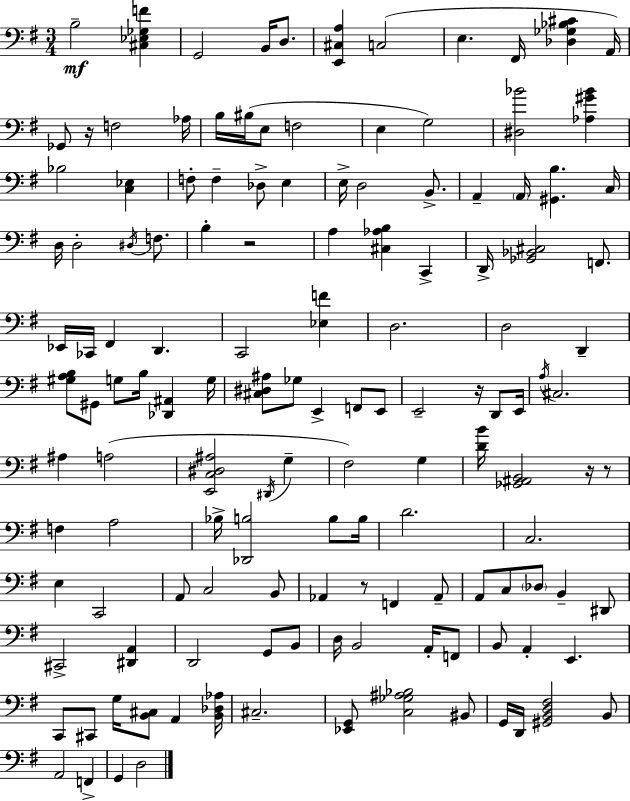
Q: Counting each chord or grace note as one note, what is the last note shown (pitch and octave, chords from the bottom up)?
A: D3